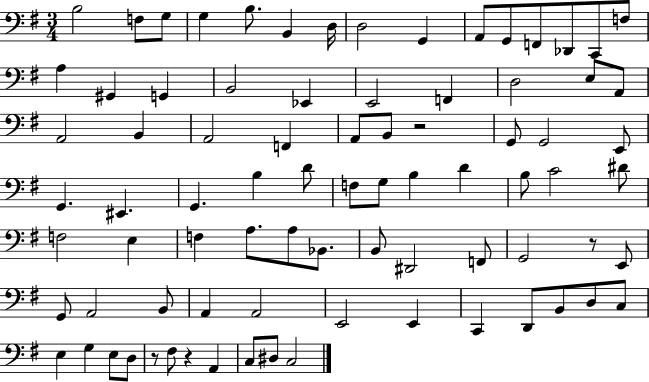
{
  \clef bass
  \numericTimeSignature
  \time 3/4
  \key g \major
  b2 f8 g8 | g4 b8. b,4 d16 | d2 g,4 | a,8 g,8 f,8 des,8 c,8 f8 | \break a4 gis,4 g,4 | b,2 ees,4 | e,2 f,4 | d2 e8 a,8 | \break a,2 b,4 | a,2 f,4 | a,8 b,8 r2 | g,8 g,2 e,8 | \break g,4. eis,4. | g,4. b4 d'8 | f8 g8 b4 d'4 | b8 c'2 dis'8 | \break f2 e4 | f4 a8. a8 bes,8. | b,8 dis,2 f,8 | g,2 r8 e,8 | \break g,8 a,2 b,8 | a,4 a,2 | e,2 e,4 | c,4 d,8 b,8 d8 c8 | \break e4 g4 e8 d8 | r8 fis8 r4 a,4 | c8 dis8 c2 | \bar "|."
}